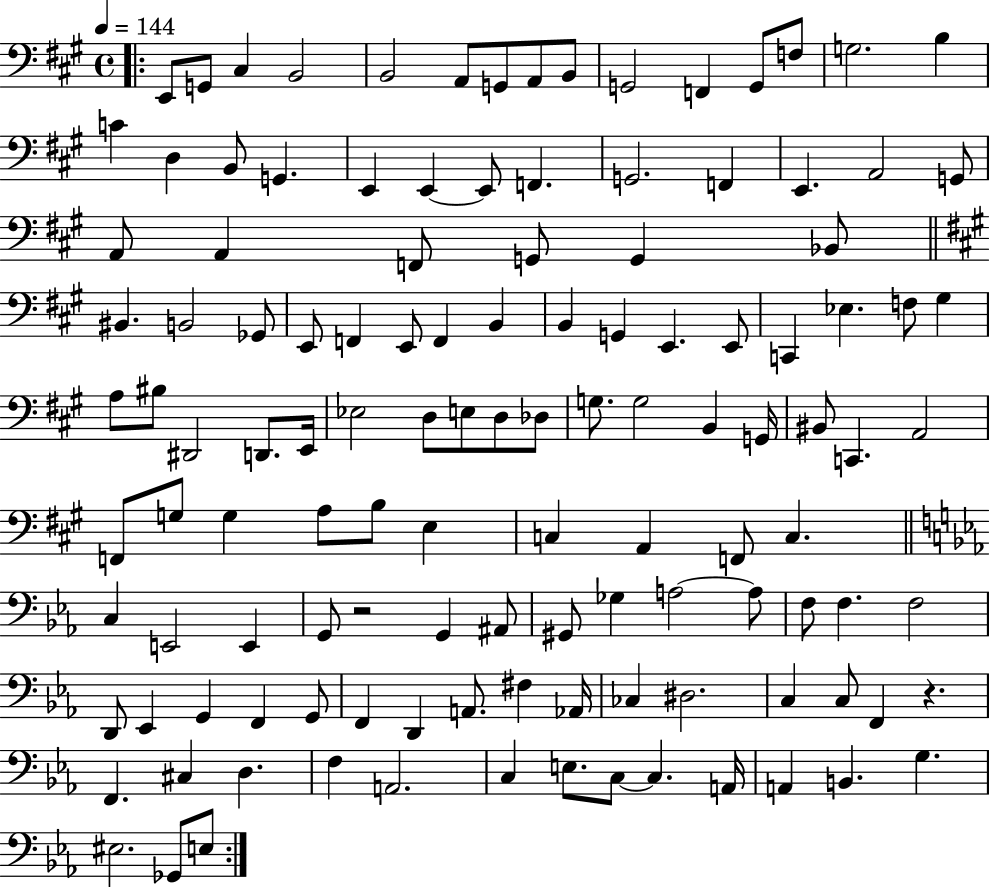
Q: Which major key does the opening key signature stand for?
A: A major